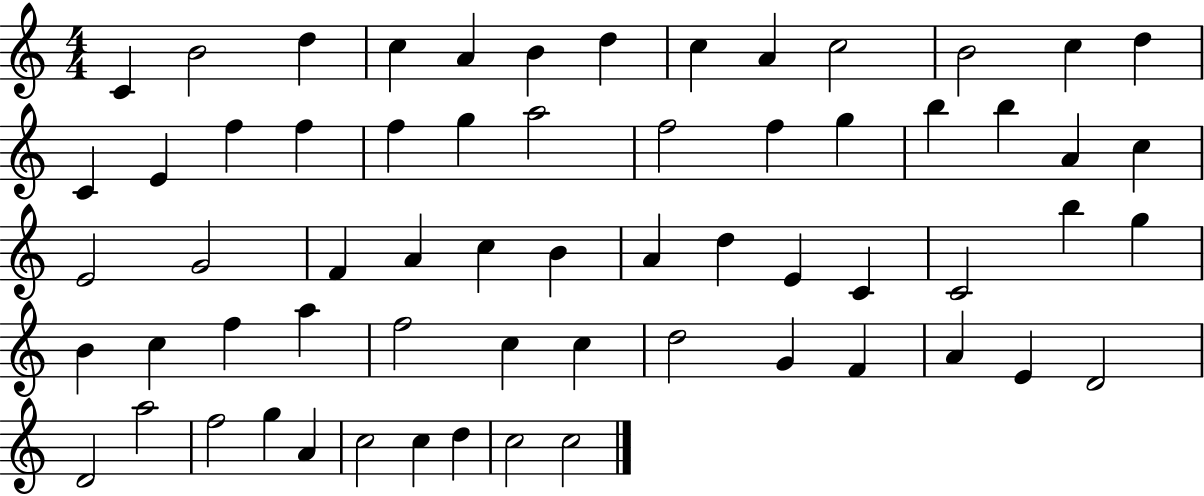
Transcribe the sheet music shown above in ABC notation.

X:1
T:
M:4/4
L:1/8
K:C
C2 B4 d2 | c2 A2 B2 d2 | c2 A2 c4 | B4 c2 d2 |
C2 E2 f2 f2 | f2 g2 a4 | f4 f2 g2 | b2 b2 A2 c2 |
E4 G4 | F2 A2 c2 B2 | A2 d2 E2 C2 | C4 b2 g2 |
B2 c2 f2 a2 | f4 c2 c2 | d4 G2 F2 | A2 E2 D4 |
D4 a4 | f4 g2 A2 | c4 c2 d2 | c4 c4 |]